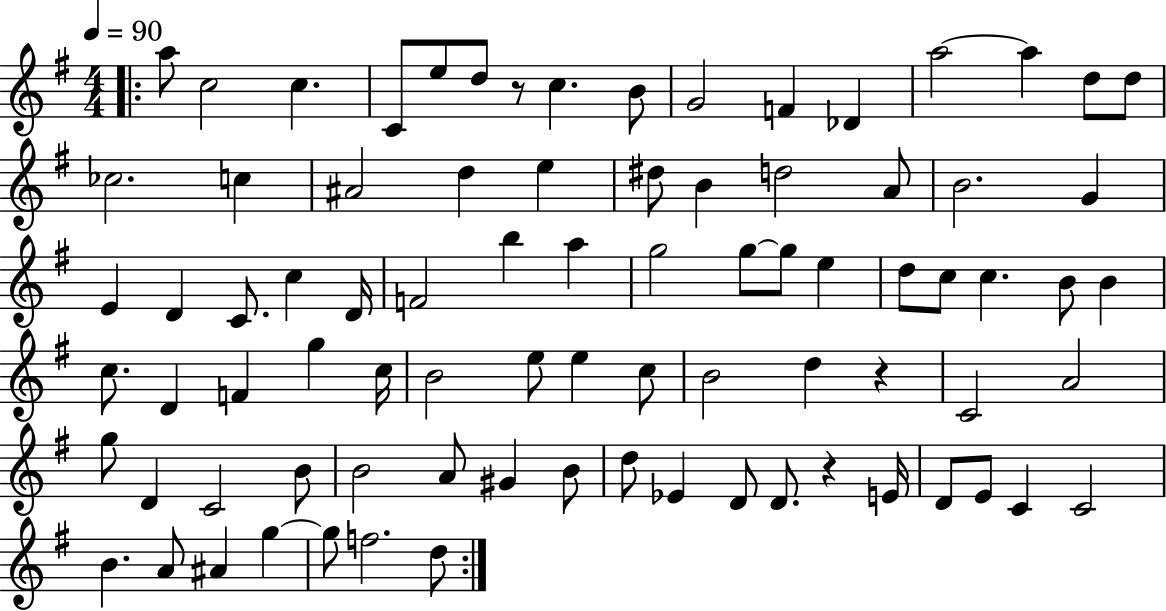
X:1
T:
M:4/4
L:1/8
Q:1/4=90
K:G
|: a c4 c3 | C e d z c3 B | G4 =F2 _D2 | a4- a2 d d |
_c6 =c2 | ^A4 d2 e2 | ^d B2 =d4 A | B6 G2 |
E2 D2 C3/2 c2 D/2 | =F4 b2 a2 | g4 g- g e2 | d c c3 B B2 |
c3/2 D2 =F2 g2 c/2 | B4 e e2 c | B4 d2 z2 | C4 A4 |
g D2 C4 B | B4 A ^G2 B | d _E2 D D3/2 z2 =E/2 | D E C2 C4 |
B3 A ^A2 g2- | g =f6 d :|